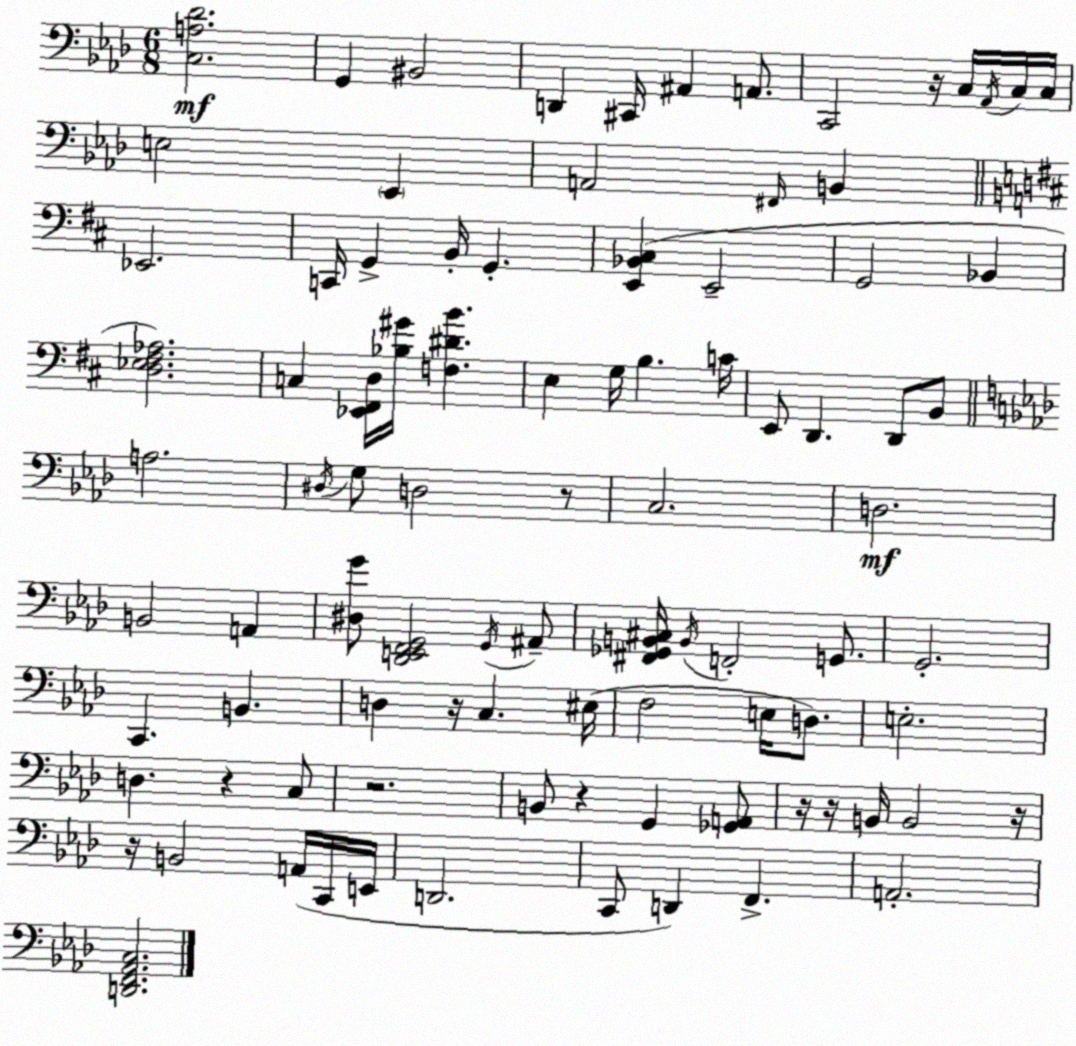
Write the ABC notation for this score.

X:1
T:
M:6/8
L:1/8
K:Ab clef=bass
!mf![C,=A,D]6 | G,,2 ^B,,4 | =D,,2 ^C,,/2 ^A,,2 =A,,3/2 | C,,4 z/2 C,/2 {/A,,/2} C,/2 C,/2 |
=E,4 _E,,2 | =A,,4 {^F,,/2} =B,,2 ||
K:Bm clef=bass
_E,,6 | =C,,/2 !accent!G,,2 .B,,/2 .G,,3 | ([E,,_B,,C,]2 !tenuto!E,,4 | G,,4 _B,,2 |
[D,_E,F,_A,]6) | =C,2 [_E,,F,,D,]/2 [_B,^G]/2 [=F,^D=B]3 | E,2 G,/2 B,3 =C/2 | E,, D,,3 D,, B,, ||
K:Ab clef=bass
=A,6 | {/^D,/2} G, =D,4 z | C,6 | !mf!=D,6 |
=B,,4 =A,,2 | [^D,G] [_D,,=E,,F,,G,,]4 {/G,,/2} !tenuto!^A,, | [^F,,_G,,=B,,^C,]/2 {/=B,,/2} .=F,,4 =G,,3/2 | .G,,6 |
C,,3 =B,,3 | =D,2 z/2 C,3 (^E,/2 | F,4 =E,/2 =D,3/2) | .=E,6 |
=D,3 z2 C, | z6 | =B,, z2 G,,2 [_G,,=A,,] | z/2 z/2 =B,,/2 =B,,4 z/2 |
z/2 =B,,4 (=A,,/2 C,,/2 =E,,/2 | =D,,6 | C,, =D,,2) !accent!F,,3 | .=A,,6 |
[=D,,F,,A,,C,]6 |]